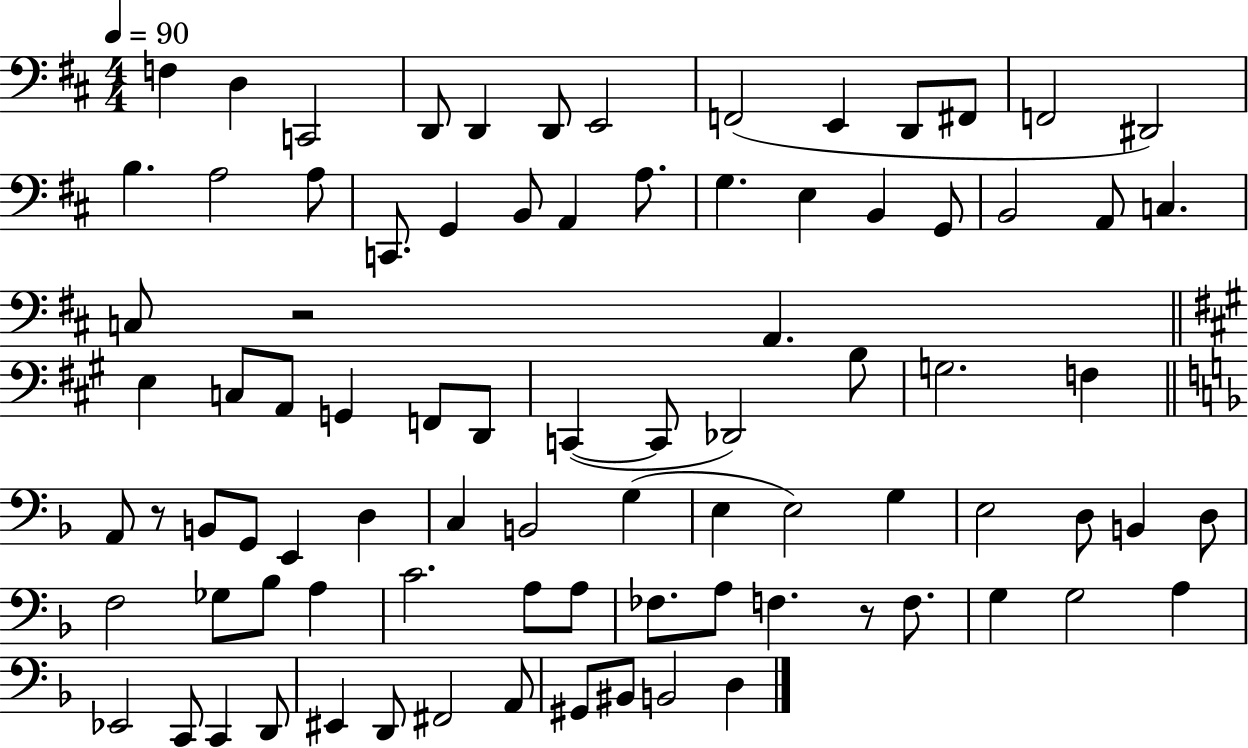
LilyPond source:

{
  \clef bass
  \numericTimeSignature
  \time 4/4
  \key d \major
  \tempo 4 = 90
  f4 d4 c,2 | d,8 d,4 d,8 e,2 | f,2( e,4 d,8 fis,8 | f,2 dis,2) | \break b4. a2 a8 | c,8. g,4 b,8 a,4 a8. | g4. e4 b,4 g,8 | b,2 a,8 c4. | \break c8 r2 a,4. | \bar "||" \break \key a \major e4 c8 a,8 g,4 f,8 d,8 | c,4~( c,8 des,2) b8 | g2. f4 | \bar "||" \break \key d \minor a,8 r8 b,8 g,8 e,4 d4 | c4 b,2 g4( | e4 e2) g4 | e2 d8 b,4 d8 | \break f2 ges8 bes8 a4 | c'2. a8 a8 | fes8. a8 f4. r8 f8. | g4 g2 a4 | \break ees,2 c,8 c,4 d,8 | eis,4 d,8 fis,2 a,8 | gis,8 bis,8 b,2 d4 | \bar "|."
}